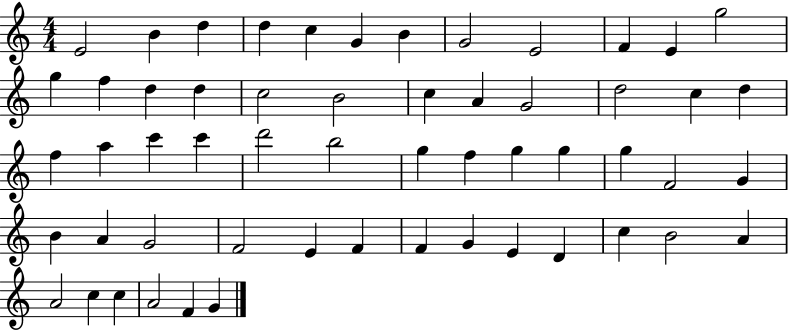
E4/h B4/q D5/q D5/q C5/q G4/q B4/q G4/h E4/h F4/q E4/q G5/h G5/q F5/q D5/q D5/q C5/h B4/h C5/q A4/q G4/h D5/h C5/q D5/q F5/q A5/q C6/q C6/q D6/h B5/h G5/q F5/q G5/q G5/q G5/q F4/h G4/q B4/q A4/q G4/h F4/h E4/q F4/q F4/q G4/q E4/q D4/q C5/q B4/h A4/q A4/h C5/q C5/q A4/h F4/q G4/q